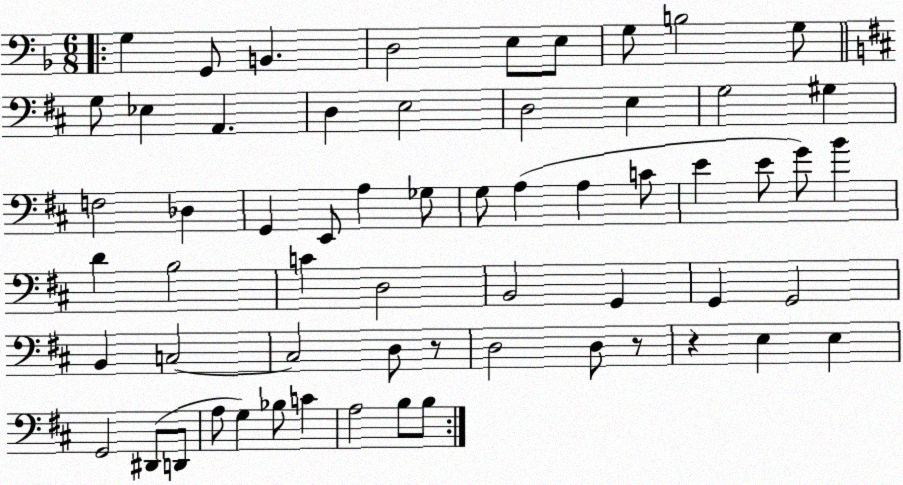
X:1
T:
M:6/8
L:1/8
K:F clef=bass
|: G,2 G,, =B,,3 | D,4 E, E, | G, =B,4 G, ||
K:Bm clef=bass
G, _E,2 A,,3 | D,2 E,4 | D,4 E,2 | G,4 ^G,2 |
=F,4 _D,2 | G,,2 E,, A,2 _G, | G, (A,2 A,2 =C | E2 E G) B2 |
D2 B,4 | =C2 D,4 | B,,4 G,,2 | G,,2 G,,4 |
B,,2 =C,4- | =C,4 D, z | D,4 D, z | z2 E,2 E,2 |
G,,4 (^D,, =D,, | A, G,2) _B, =C2 | A,4 B, B, :|